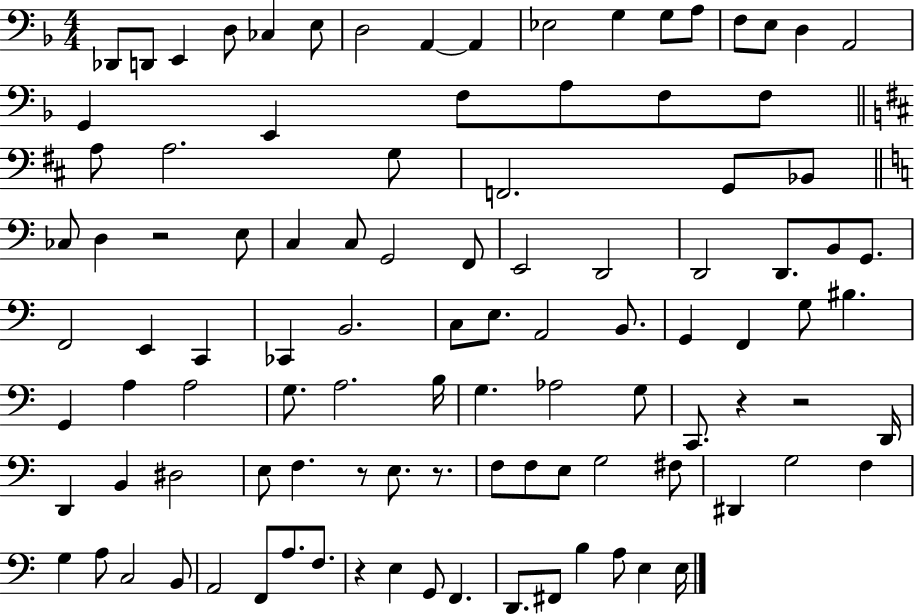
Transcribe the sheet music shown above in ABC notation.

X:1
T:
M:4/4
L:1/8
K:F clef=bass
_D,, =D,, E,,2 =D, _C,2 E, | D,4 A,,2- A,,2 | _E,4 G,2 G, A, | F, E, D,2 A,,4 |
G,,2 E,,2 F, A, F, F, ||
K:D clef=bass
A, A,6 G, | =F,,6 G,, _B,, ||
K:C clef=bass
_C, D,2 z4 E, | C,2 C, G,,4 F,, | E,,4 D,,4 | D,,4 D,,3/2 B,, G,,3/2 |
F,,4 E,,2 C,,2 | _C,,2 B,,6 | C, E,3/2 A,,4 B,,3/2 | G,,2 F,,2 G, ^B,3 |
G,,2 A,2 A,4 | G,3/2 A,6 B,/2 | G,3 _A,4 G, | C,,3/2 z2 z4 D,,/2 |
D,,2 B,,2 ^D,4 | E, F,3 z E,3/2 z3/2 | F, F, E, G,4 ^F, | ^D,,2 G,4 F,2 |
G,2 A, C,4 B,, | A,,4 F,, A,3/2 F,3/2 | z2 E,2 G,, F,,3 | D,,3/2 ^F,, B,2 A, E,2 E,/2 |]